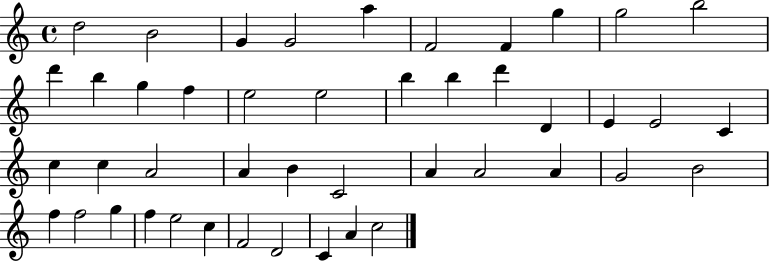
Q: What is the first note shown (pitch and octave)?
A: D5